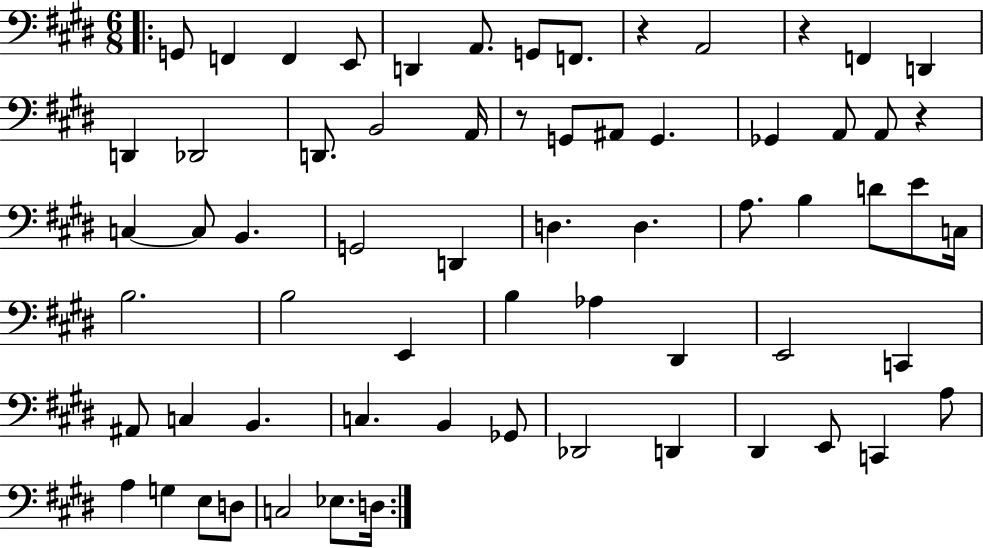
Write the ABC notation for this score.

X:1
T:
M:6/8
L:1/8
K:E clef=bass
|: =G,, =F,,2 =F,,2 E,, | =D,,2 A,,3/2 =G,, =F,,3/2 | z2 A,,4 | z2 =F,,2 =D,,2 |
=D,,2 _D,,4 | =D,,3/2 B,,4 A,,/2 | z =G,, ^A,, =G,,3 | _G,,2 A,, A,, z2 |
=C,2- =C, B,,3 | =G,,4 =D,,2 | =D,3 =D,3 | A,3/2 B,2 =D E =C,/2 |
B,6 | B,4 E,,2 | B,2 _A,2 D,,2 | E,,4 =C,,2 |
^A,, =C,2 B,,3 | =C,3 B,,2 _G,, | _D,,4 =D,,2 | D,,2 E,, =C,,2 A, |
A,2 =G,2 E, =D, | =C,4 _E,3/2 =D,/2 :|